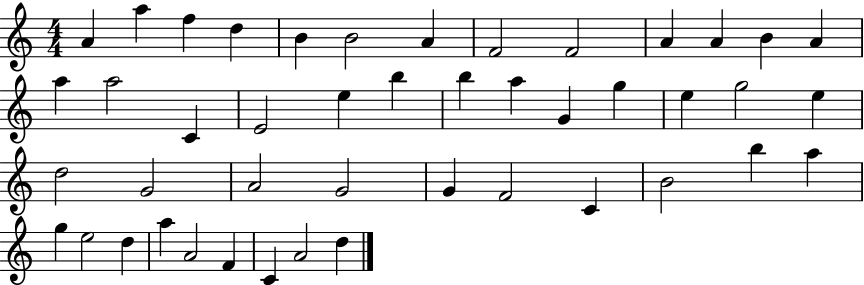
A4/q A5/q F5/q D5/q B4/q B4/h A4/q F4/h F4/h A4/q A4/q B4/q A4/q A5/q A5/h C4/q E4/h E5/q B5/q B5/q A5/q G4/q G5/q E5/q G5/h E5/q D5/h G4/h A4/h G4/h G4/q F4/h C4/q B4/h B5/q A5/q G5/q E5/h D5/q A5/q A4/h F4/q C4/q A4/h D5/q